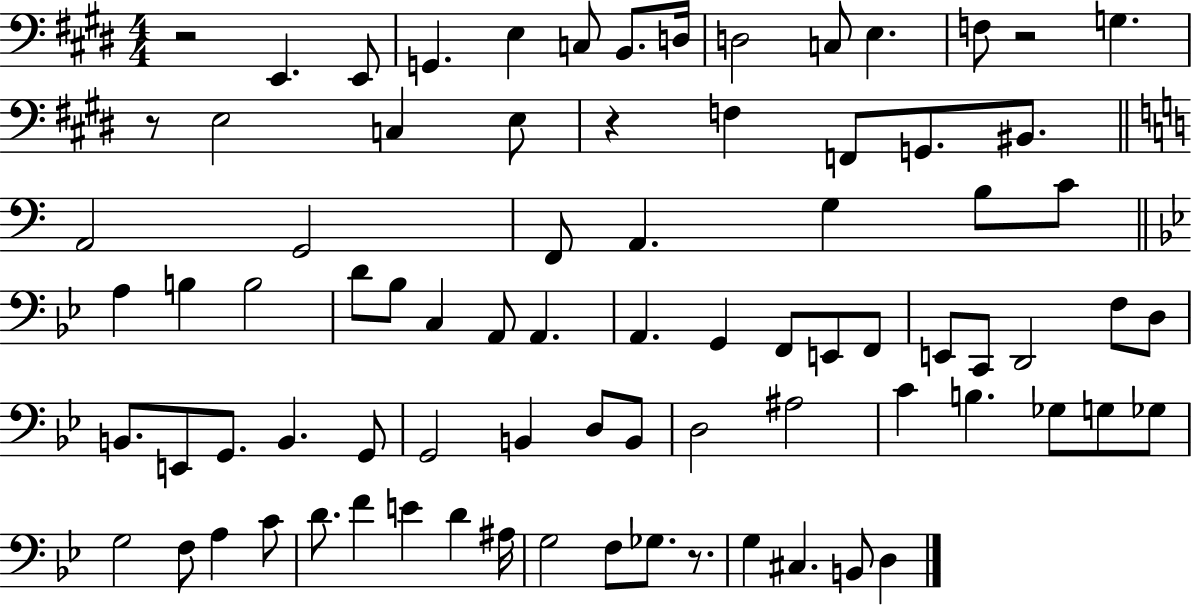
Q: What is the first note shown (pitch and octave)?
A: E2